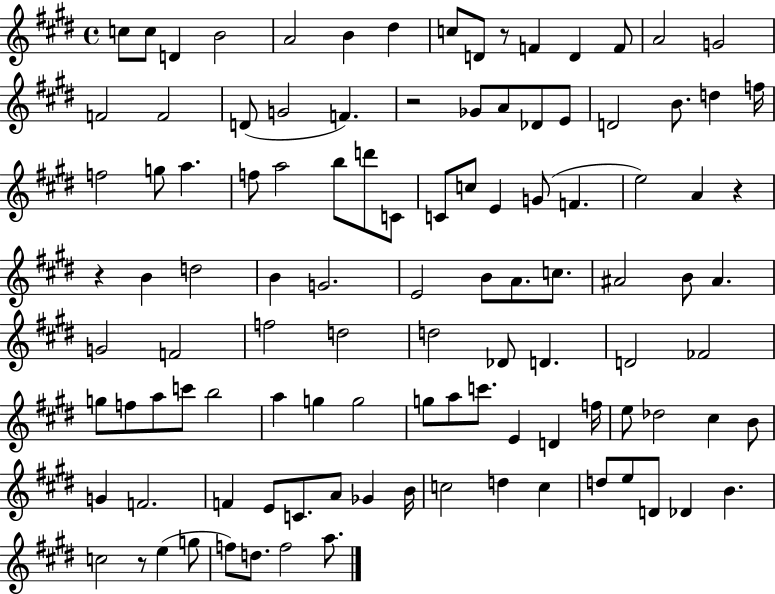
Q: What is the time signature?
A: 4/4